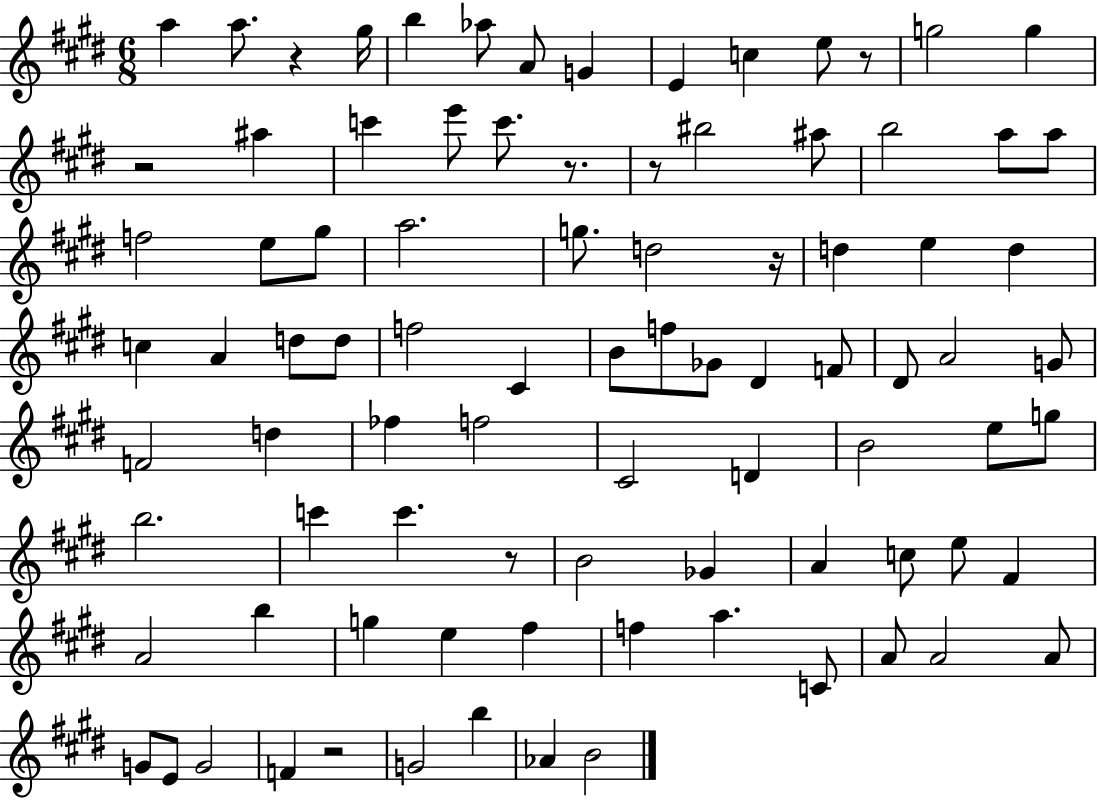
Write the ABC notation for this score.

X:1
T:
M:6/8
L:1/8
K:E
a2 a3/2 z2 g/2 | b2 _a =A =G2 | E2 =c2 e z | =g4 =g2 |
z4 ^a2 | =c'2 e' =c'3/2 z3/2 | z ^b4 ^a | b4 a a |
=f4 e g | a6 | =g3/2 =d4 z/2 | =d2 e2 =d2 |
=c2 A2 =d =d | =f4 C2 | B =f _G D2 =F | D A4 =G |
=F4 =d2 | _f2 =f4 | C4 =D2 | B4 e =g |
b6 | =c'2 =c'3 z | B4 _G2 | A2 =c e F2 |
A4 b2 | =g2 e2 f2 | =f2 a3 =C | A A4 A |
=G E =G4 | =F2 z4 | =G4 b2 | _A2 B4 |]